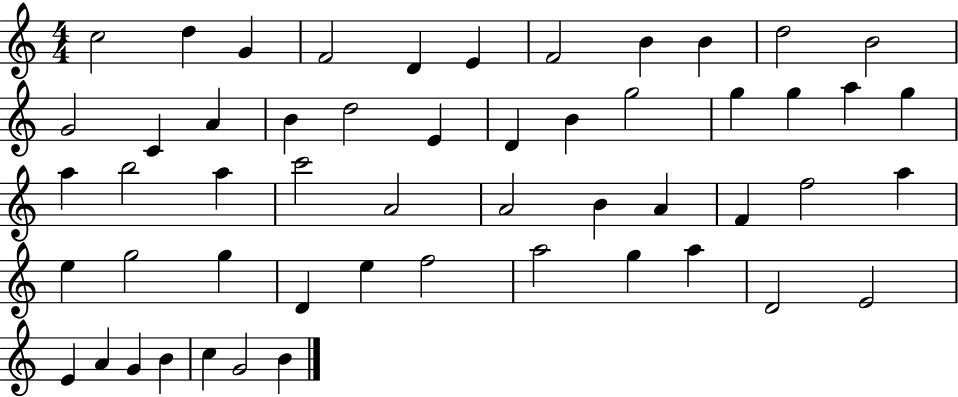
X:1
T:
M:4/4
L:1/8
K:C
c4 d2 G2 | F4 D2 E2 | F4 B2 B2 | d4 B4 |
G4 C2 A2 | B2 d4 E2 | D2 B2 g4 | g2 g2 a2 g2 |
a2 b4 a2 | c'4 A4 | A4 B2 A2 | F2 f4 a2 |
e2 g4 g2 | D2 e2 f4 | a4 g2 a2 | D4 E4 |
E2 A2 G2 B2 | c2 G4 B2 |]